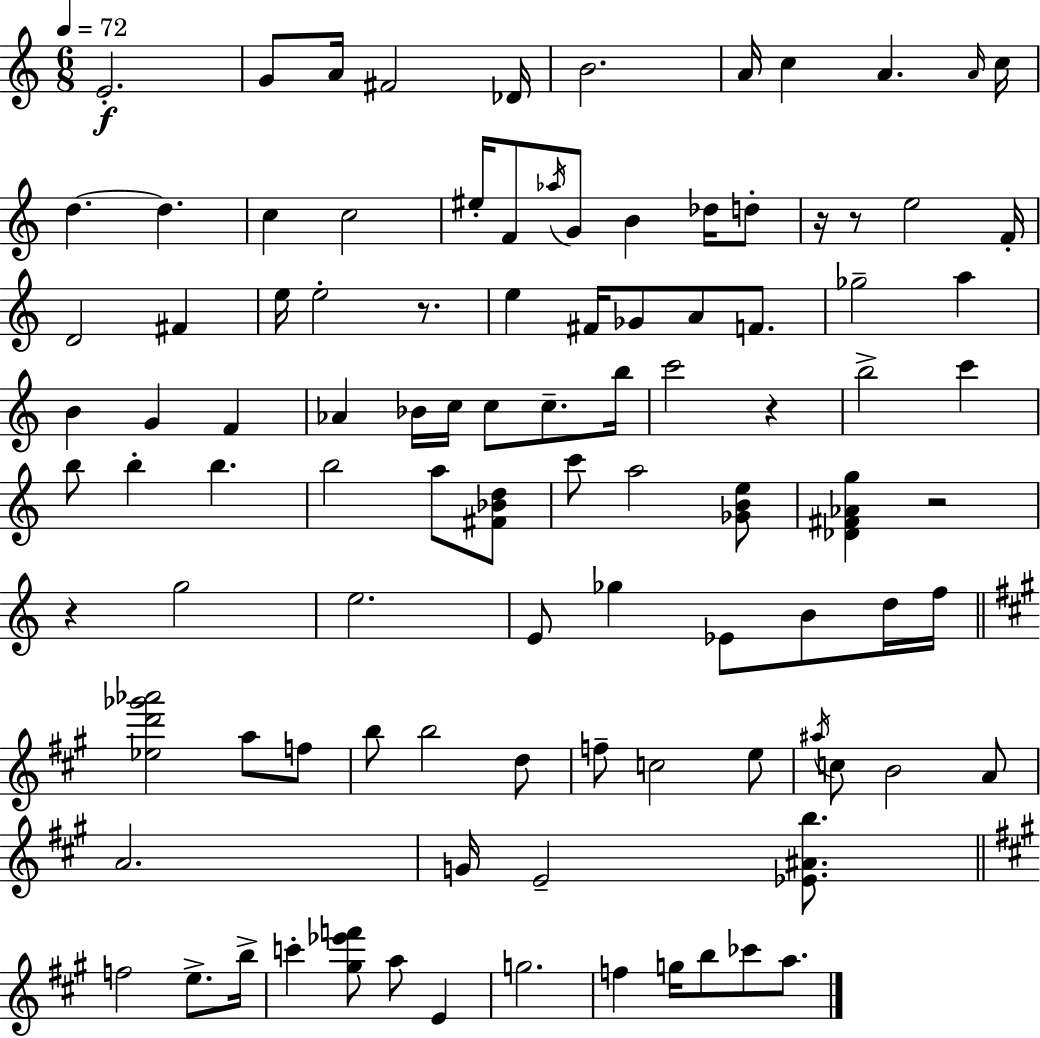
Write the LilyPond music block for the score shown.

{
  \clef treble
  \numericTimeSignature
  \time 6/8
  \key c \major
  \tempo 4 = 72
  e'2.-.\f | g'8 a'16 fis'2 des'16 | b'2. | a'16 c''4 a'4. \grace { a'16 } c''16 | \break d''4.~ d''4. | c''4 c''2 | eis''16-. f'8 \acciaccatura { aes''16 } g'8 b'4 des''16 d''8-. | r16 r8 e''2 f'16-. | \break d'2 fis'4 | e''16 e''2-. r8. | e''4 fis'16 ges'8 a'8 f'8. | ges''2-- a''4 | \break b'4 g'4 f'4 | aes'4 bes'16 c''16 c''8 c''8.-- b''16 | c'''2 r4 | b''2-> c'''4 | \break b''8 b''4-. b''4. | b''2 a''8 <fis' bes' d''>8 | c'''8 a''2 <ges' b' e''>8 | <des' fis' aes' g''>4 r2 | \break r4 g''2 | e''2. | e'8 ges''4 ees'8 b'8 d''16 f''16 | \bar "||" \break \key a \major <ees'' d''' ges''' aes'''>2 a''8 f''8 | b''8 b''2 d''8 | f''8-- c''2 e''8 | \acciaccatura { ais''16 } c''8 b'2 a'8 | \break a'2. | g'16 e'2-- <ees' ais' b''>8. | \bar "||" \break \key a \major f''2 e''8.-> b''16-> | c'''4-. <gis'' ees''' f'''>8 a''8 e'4 | g''2. | f''4 g''16 b''8 ces'''8 a''8. | \break \bar "|."
}